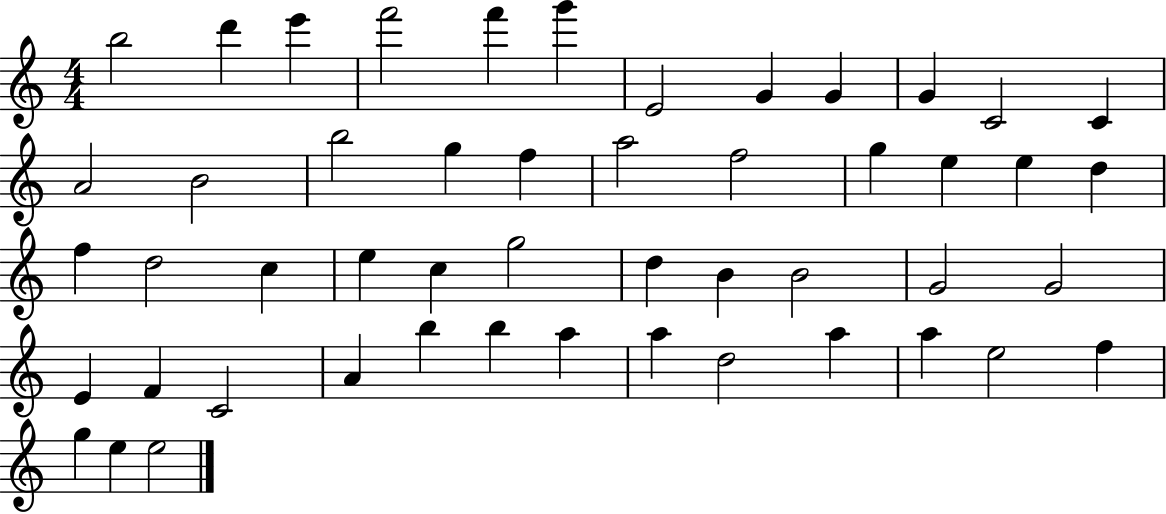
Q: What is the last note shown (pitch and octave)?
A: E5